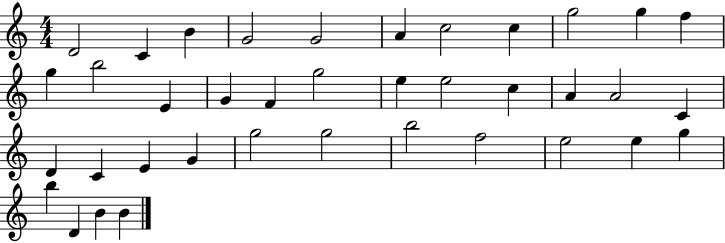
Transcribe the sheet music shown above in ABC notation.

X:1
T:
M:4/4
L:1/8
K:C
D4 C2 B2 | G4 G4 | A2 c4 c2 | g4 g2 f2 |
g2 b4 E2 | G2 F2 g4 | e2 e4 c2 | A2 A4 C2 |
D2 C2 E2 G2 | g4 g4 | b4 f4 | e4 e2 g2 |
b2 D2 B2 B2 |]